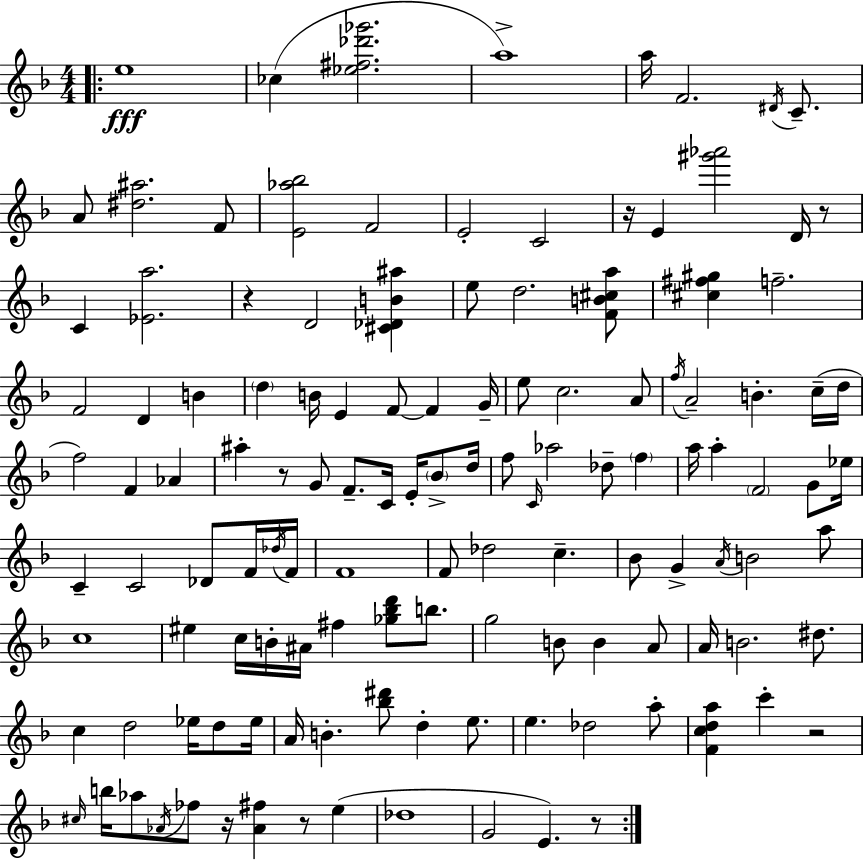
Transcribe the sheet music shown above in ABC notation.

X:1
T:
M:4/4
L:1/8
K:Dm
|: !fff!e8 | (_c2 [_e^f_d'_g']6 | !accent!a8) | a/2 F6 {/^D/2} !tenuto!C3/2 |
A [^d^a]6 F | [E_ab]4 F4 | .E4 C4 | z/2 E2 [^g'_a']4 D/2 z |
C2 [_Ea]6 | z2 D4 [^C_D=B^a]2 | e d6 [F=B^ca] | [^c^f^g]2 !tenuto!=f6 |
F4 D2 =B2 | d2 =B/2 E2 F- F2 !tenuto!G/2 | e c6 A | {/f/2} !tenuto!A4 .=B3 (!tenuto!c/2 d/2 |
f4) F2 _A2 | .^a2 z G !tenuto!F3/2 C/2 .E/2 !accent!B d/2 | f {C/2} _a4 !tenuto!_d f2 | a/2 .a2 F4 G _e/2 |
!tenuto!C2 C4 _D F/2 {/_d/2} F/2 | F8 | F _d4 !tenuto!c3 | B !accent!G2 {/A/2} =B4 a |
c8 | ^e2 c/2 .=B/2 ^A/2 ^f2 [_g_bd'] =b3/2 | g4 =B =B2 A | A/2 =B6 ^d3/2 |
c2 d4 _e/2 d _e/2 | A/2 .=B3 [_b^d'] .=d2 e3/2 | e3 _d4 .a | [Fcda]2 .c'2 z4 |
{^c/2} =b/2 _a {/_A/2} _f z/2 [_A^f]2 z (e2 | _d8 | G4 E3) z :|